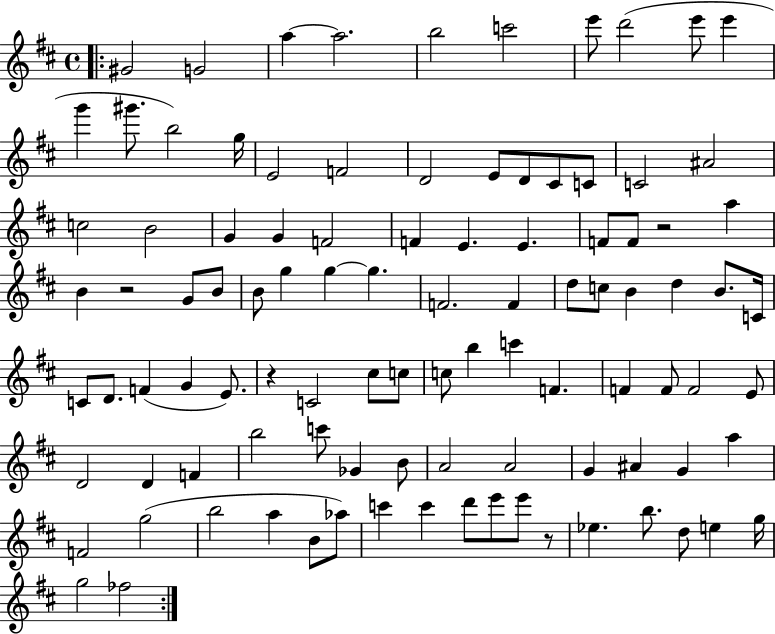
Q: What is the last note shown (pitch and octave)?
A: Fb5